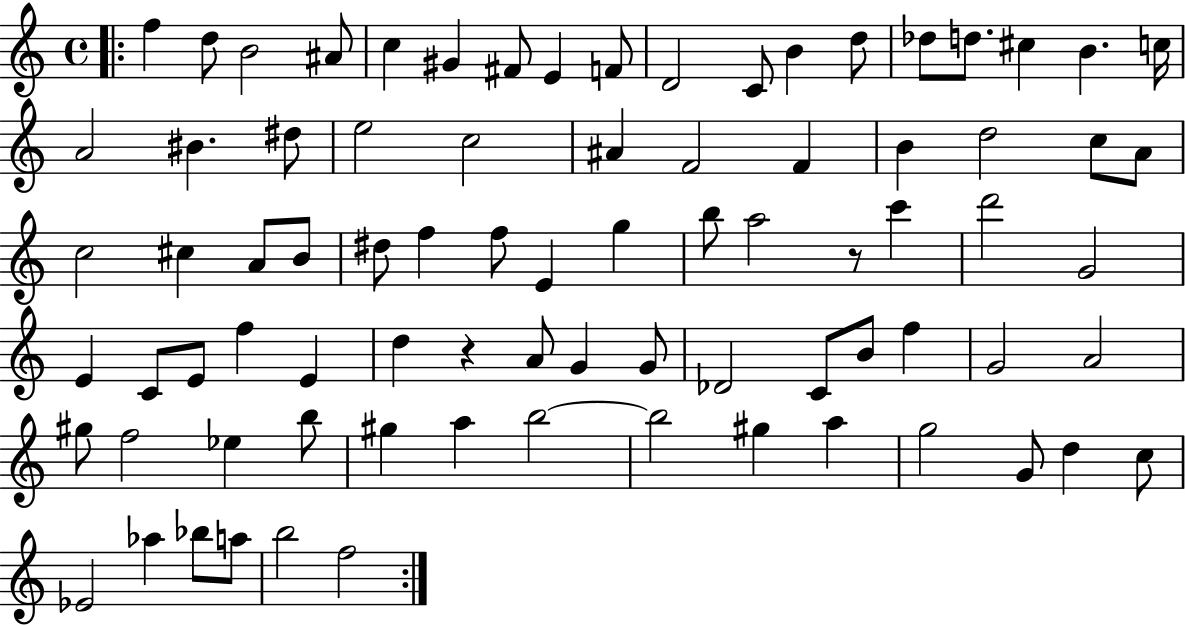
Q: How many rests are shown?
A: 2